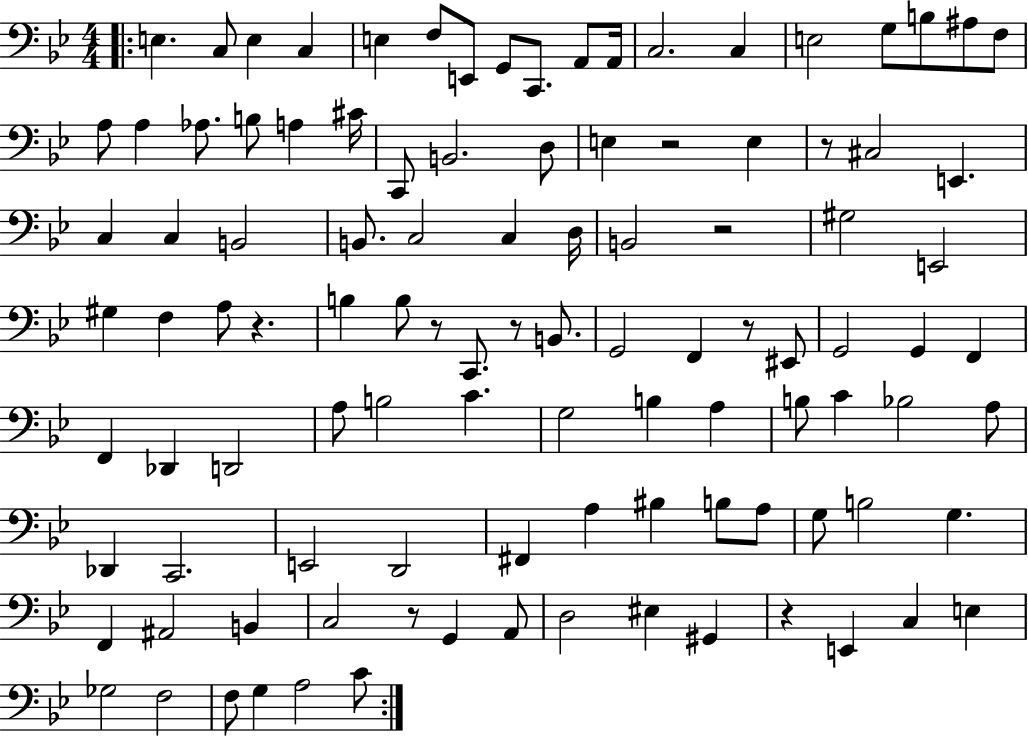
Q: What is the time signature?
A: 4/4